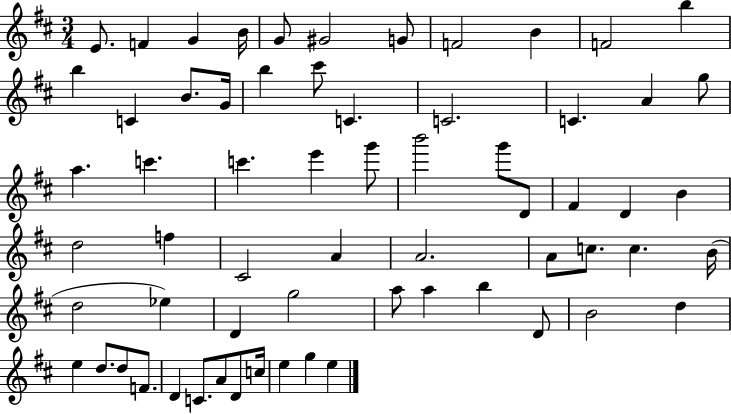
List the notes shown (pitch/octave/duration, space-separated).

E4/e. F4/q G4/q B4/s G4/e G#4/h G4/e F4/h B4/q F4/h B5/q B5/q C4/q B4/e. G4/s B5/q C#6/e C4/q. C4/h. C4/q. A4/q G5/e A5/q. C6/q. C6/q. E6/q G6/e B6/h G6/e D4/e F#4/q D4/q B4/q D5/h F5/q C#4/h A4/q A4/h. A4/e C5/e. C5/q. B4/s D5/h Eb5/q D4/q G5/h A5/e A5/q B5/q D4/e B4/h D5/q E5/q D5/e. D5/e F4/e. D4/q C4/e. A4/e D4/e C5/s E5/q G5/q E5/q